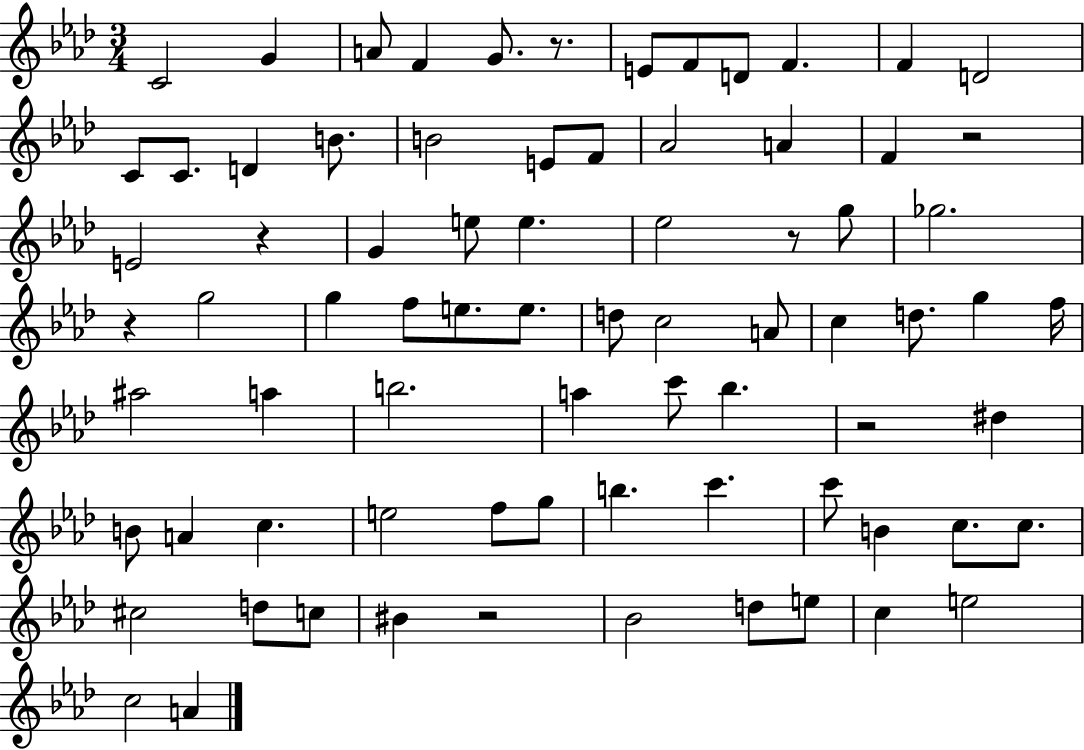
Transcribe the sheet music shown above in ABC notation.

X:1
T:
M:3/4
L:1/8
K:Ab
C4 G2 | =A F2 G3/2 z3/2 | =E F =D F3 | F2 =D4 |
C C3/2 =D2 =B3/2 | =B4 =E F | A4 =A2 | F2 z4 |
=E4 z2 | G2 =e =e3 | e4 z g | _g6 |
z2 g4 | g2 f =e3/2 =e3/2 | =d c4 =A | c2 =d3/2 g2 f/2 |
^a4 =a2 | =b6 | =a2 c' b3 | z4 ^d2 |
=B =A2 c3 | =e4 f g | =b3 c'3 | c' =B2 c3/2 c3/2 |
^c4 =d =c | ^B2 z4 | B4 =d =e | c2 =e4 |
c4 =A2 |]